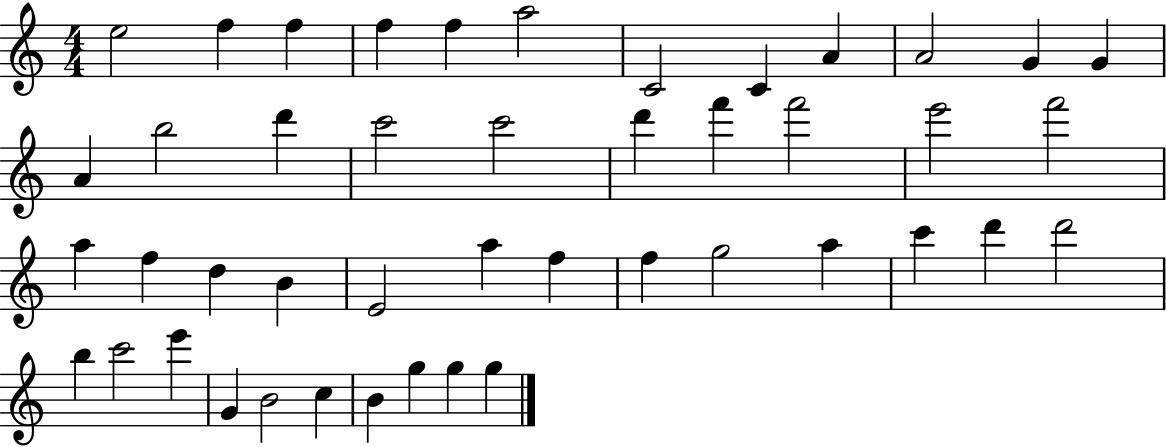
X:1
T:
M:4/4
L:1/8
K:C
e4 f2 f2 | f2 f2 a4 | C4 C2 A2 | A4 G2 G2 |
A2 b4 d'2 | c'4 c'4 | d'2 f'2 f'4 | e'4 f'4 |
a2 f2 d2 B2 | E4 a2 f2 | f2 g4 a2 | c'2 d'2 d'4 |
b2 c'4 e'2 | G2 B4 c2 | B2 g2 g2 g2 |]